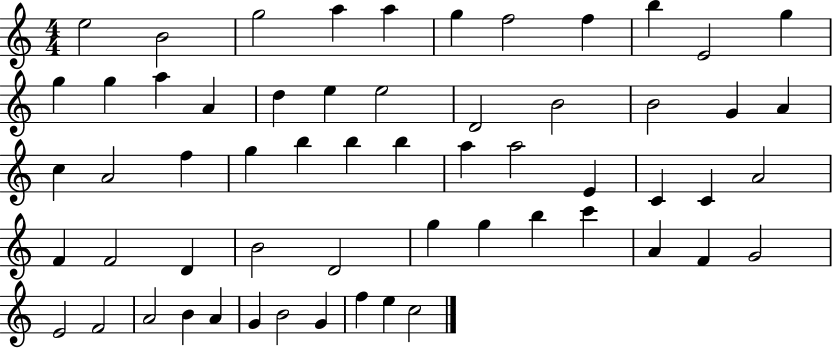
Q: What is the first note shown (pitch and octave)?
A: E5